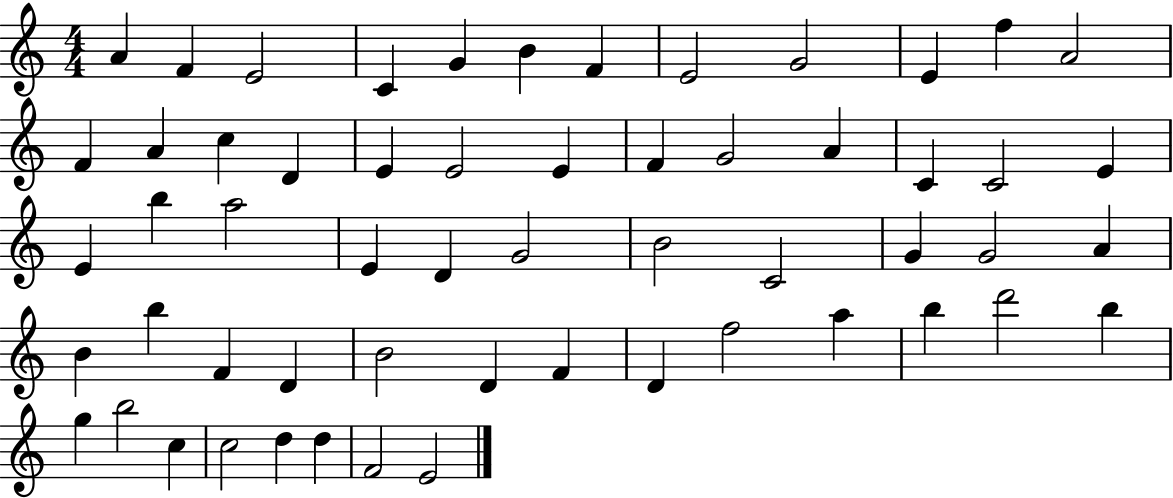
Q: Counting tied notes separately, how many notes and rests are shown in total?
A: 57